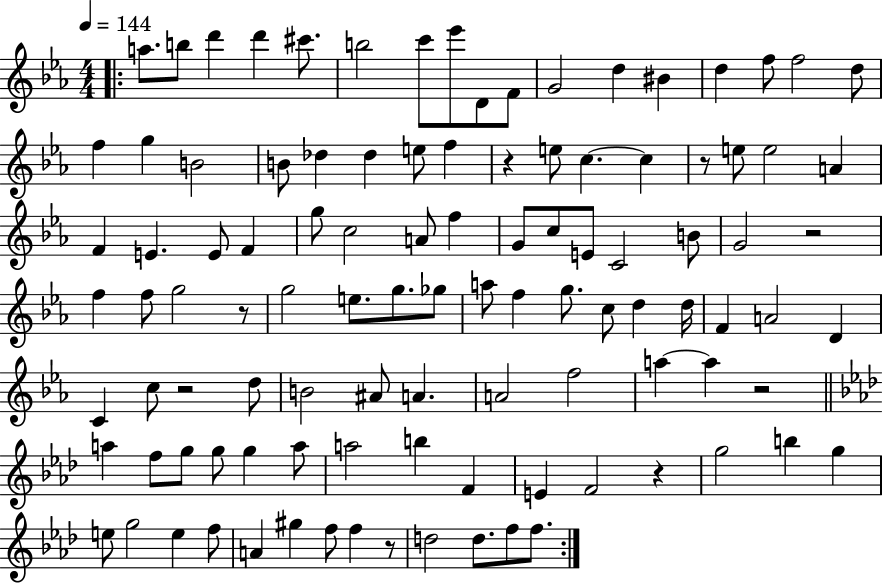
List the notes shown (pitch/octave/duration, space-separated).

A5/e. B5/e D6/q D6/q C#6/e. B5/h C6/e Eb6/e D4/e F4/e G4/h D5/q B#4/q D5/q F5/e F5/h D5/e F5/q G5/q B4/h B4/e Db5/q Db5/q E5/e F5/q R/q E5/e C5/q. C5/q R/e E5/e E5/h A4/q F4/q E4/q. E4/e F4/q G5/e C5/h A4/e F5/q G4/e C5/e E4/e C4/h B4/e G4/h R/h F5/q F5/e G5/h R/e G5/h E5/e. G5/e. Gb5/e A5/e F5/q G5/e. C5/e D5/q D5/s F4/q A4/h D4/q C4/q C5/e R/h D5/e B4/h A#4/e A4/q. A4/h F5/h A5/q A5/q R/h A5/q F5/e G5/e G5/e G5/q A5/e A5/h B5/q F4/q E4/q F4/h R/q G5/h B5/q G5/q E5/e G5/h E5/q F5/e A4/q G#5/q F5/e F5/q R/e D5/h D5/e. F5/e F5/e.